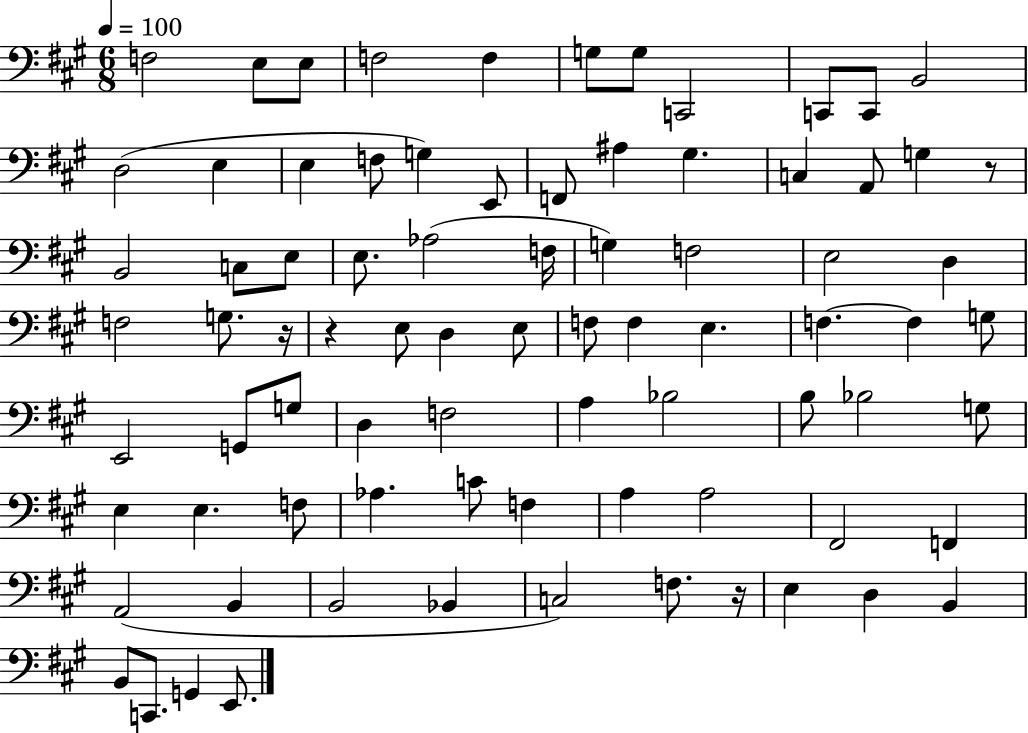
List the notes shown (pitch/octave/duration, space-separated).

F3/h E3/e E3/e F3/h F3/q G3/e G3/e C2/h C2/e C2/e B2/h D3/h E3/q E3/q F3/e G3/q E2/e F2/e A#3/q G#3/q. C3/q A2/e G3/q R/e B2/h C3/e E3/e E3/e. Ab3/h F3/s G3/q F3/h E3/h D3/q F3/h G3/e. R/s R/q E3/e D3/q E3/e F3/e F3/q E3/q. F3/q. F3/q G3/e E2/h G2/e G3/e D3/q F3/h A3/q Bb3/h B3/e Bb3/h G3/e E3/q E3/q. F3/e Ab3/q. C4/e F3/q A3/q A3/h F#2/h F2/q A2/h B2/q B2/h Bb2/q C3/h F3/e. R/s E3/q D3/q B2/q B2/e C2/e. G2/q E2/e.